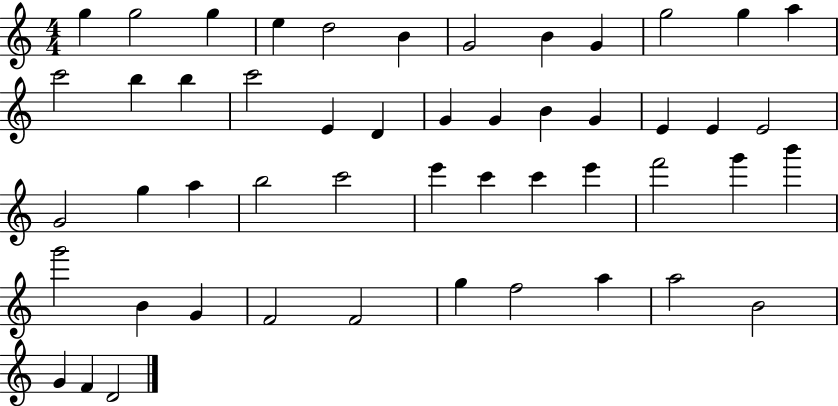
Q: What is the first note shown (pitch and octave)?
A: G5